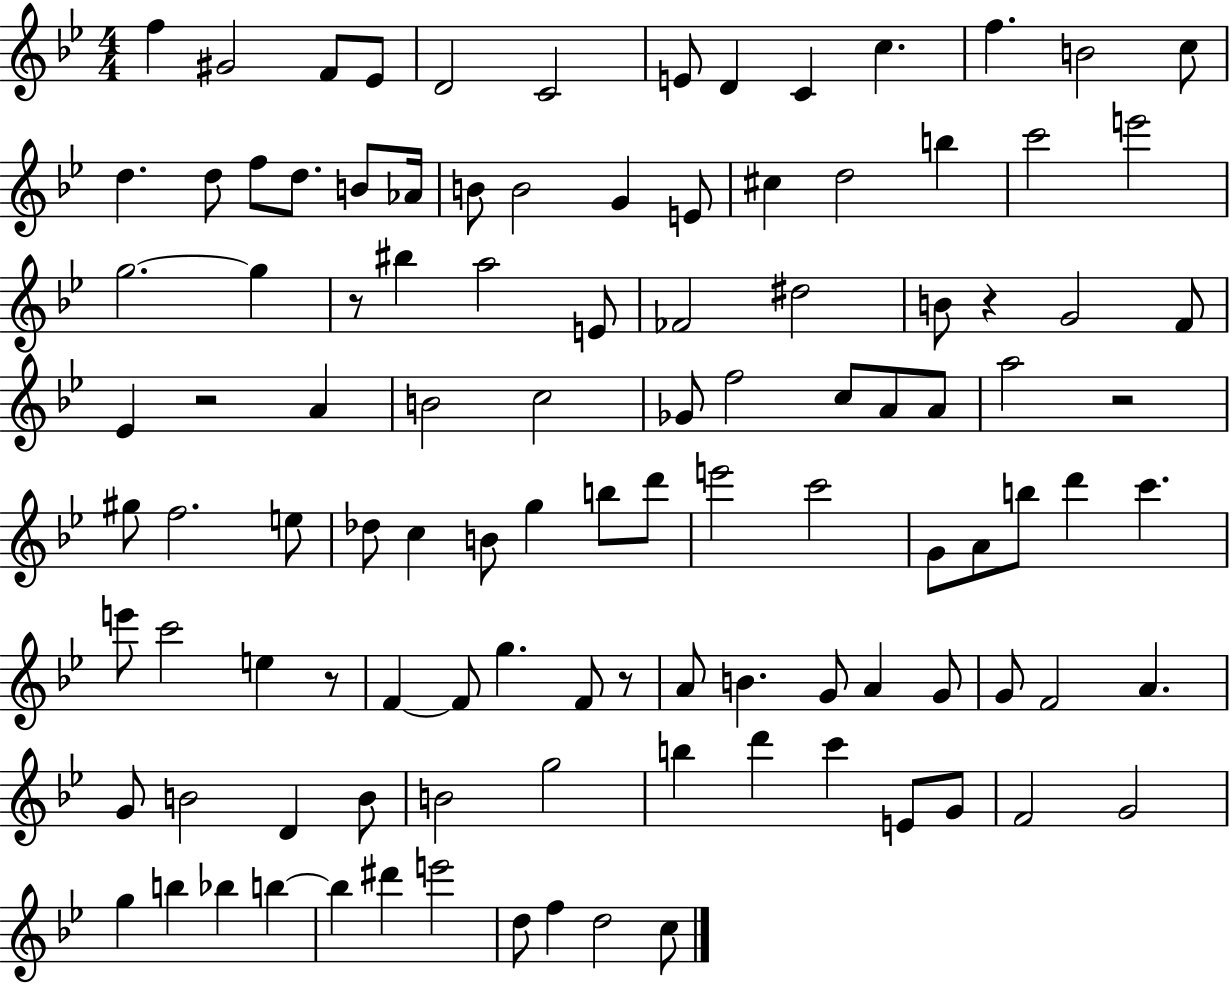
{
  \clef treble
  \numericTimeSignature
  \time 4/4
  \key bes \major
  f''4 gis'2 f'8 ees'8 | d'2 c'2 | e'8 d'4 c'4 c''4. | f''4. b'2 c''8 | \break d''4. d''8 f''8 d''8. b'8 aes'16 | b'8 b'2 g'4 e'8 | cis''4 d''2 b''4 | c'''2 e'''2 | \break g''2.~ g''4 | r8 bis''4 a''2 e'8 | fes'2 dis''2 | b'8 r4 g'2 f'8 | \break ees'4 r2 a'4 | b'2 c''2 | ges'8 f''2 c''8 a'8 a'8 | a''2 r2 | \break gis''8 f''2. e''8 | des''8 c''4 b'8 g''4 b''8 d'''8 | e'''2 c'''2 | g'8 a'8 b''8 d'''4 c'''4. | \break e'''8 c'''2 e''4 r8 | f'4~ f'8 g''4. f'8 r8 | a'8 b'4. g'8 a'4 g'8 | g'8 f'2 a'4. | \break g'8 b'2 d'4 b'8 | b'2 g''2 | b''4 d'''4 c'''4 e'8 g'8 | f'2 g'2 | \break g''4 b''4 bes''4 b''4~ | b''4 dis'''4 e'''2 | d''8 f''4 d''2 c''8 | \bar "|."
}